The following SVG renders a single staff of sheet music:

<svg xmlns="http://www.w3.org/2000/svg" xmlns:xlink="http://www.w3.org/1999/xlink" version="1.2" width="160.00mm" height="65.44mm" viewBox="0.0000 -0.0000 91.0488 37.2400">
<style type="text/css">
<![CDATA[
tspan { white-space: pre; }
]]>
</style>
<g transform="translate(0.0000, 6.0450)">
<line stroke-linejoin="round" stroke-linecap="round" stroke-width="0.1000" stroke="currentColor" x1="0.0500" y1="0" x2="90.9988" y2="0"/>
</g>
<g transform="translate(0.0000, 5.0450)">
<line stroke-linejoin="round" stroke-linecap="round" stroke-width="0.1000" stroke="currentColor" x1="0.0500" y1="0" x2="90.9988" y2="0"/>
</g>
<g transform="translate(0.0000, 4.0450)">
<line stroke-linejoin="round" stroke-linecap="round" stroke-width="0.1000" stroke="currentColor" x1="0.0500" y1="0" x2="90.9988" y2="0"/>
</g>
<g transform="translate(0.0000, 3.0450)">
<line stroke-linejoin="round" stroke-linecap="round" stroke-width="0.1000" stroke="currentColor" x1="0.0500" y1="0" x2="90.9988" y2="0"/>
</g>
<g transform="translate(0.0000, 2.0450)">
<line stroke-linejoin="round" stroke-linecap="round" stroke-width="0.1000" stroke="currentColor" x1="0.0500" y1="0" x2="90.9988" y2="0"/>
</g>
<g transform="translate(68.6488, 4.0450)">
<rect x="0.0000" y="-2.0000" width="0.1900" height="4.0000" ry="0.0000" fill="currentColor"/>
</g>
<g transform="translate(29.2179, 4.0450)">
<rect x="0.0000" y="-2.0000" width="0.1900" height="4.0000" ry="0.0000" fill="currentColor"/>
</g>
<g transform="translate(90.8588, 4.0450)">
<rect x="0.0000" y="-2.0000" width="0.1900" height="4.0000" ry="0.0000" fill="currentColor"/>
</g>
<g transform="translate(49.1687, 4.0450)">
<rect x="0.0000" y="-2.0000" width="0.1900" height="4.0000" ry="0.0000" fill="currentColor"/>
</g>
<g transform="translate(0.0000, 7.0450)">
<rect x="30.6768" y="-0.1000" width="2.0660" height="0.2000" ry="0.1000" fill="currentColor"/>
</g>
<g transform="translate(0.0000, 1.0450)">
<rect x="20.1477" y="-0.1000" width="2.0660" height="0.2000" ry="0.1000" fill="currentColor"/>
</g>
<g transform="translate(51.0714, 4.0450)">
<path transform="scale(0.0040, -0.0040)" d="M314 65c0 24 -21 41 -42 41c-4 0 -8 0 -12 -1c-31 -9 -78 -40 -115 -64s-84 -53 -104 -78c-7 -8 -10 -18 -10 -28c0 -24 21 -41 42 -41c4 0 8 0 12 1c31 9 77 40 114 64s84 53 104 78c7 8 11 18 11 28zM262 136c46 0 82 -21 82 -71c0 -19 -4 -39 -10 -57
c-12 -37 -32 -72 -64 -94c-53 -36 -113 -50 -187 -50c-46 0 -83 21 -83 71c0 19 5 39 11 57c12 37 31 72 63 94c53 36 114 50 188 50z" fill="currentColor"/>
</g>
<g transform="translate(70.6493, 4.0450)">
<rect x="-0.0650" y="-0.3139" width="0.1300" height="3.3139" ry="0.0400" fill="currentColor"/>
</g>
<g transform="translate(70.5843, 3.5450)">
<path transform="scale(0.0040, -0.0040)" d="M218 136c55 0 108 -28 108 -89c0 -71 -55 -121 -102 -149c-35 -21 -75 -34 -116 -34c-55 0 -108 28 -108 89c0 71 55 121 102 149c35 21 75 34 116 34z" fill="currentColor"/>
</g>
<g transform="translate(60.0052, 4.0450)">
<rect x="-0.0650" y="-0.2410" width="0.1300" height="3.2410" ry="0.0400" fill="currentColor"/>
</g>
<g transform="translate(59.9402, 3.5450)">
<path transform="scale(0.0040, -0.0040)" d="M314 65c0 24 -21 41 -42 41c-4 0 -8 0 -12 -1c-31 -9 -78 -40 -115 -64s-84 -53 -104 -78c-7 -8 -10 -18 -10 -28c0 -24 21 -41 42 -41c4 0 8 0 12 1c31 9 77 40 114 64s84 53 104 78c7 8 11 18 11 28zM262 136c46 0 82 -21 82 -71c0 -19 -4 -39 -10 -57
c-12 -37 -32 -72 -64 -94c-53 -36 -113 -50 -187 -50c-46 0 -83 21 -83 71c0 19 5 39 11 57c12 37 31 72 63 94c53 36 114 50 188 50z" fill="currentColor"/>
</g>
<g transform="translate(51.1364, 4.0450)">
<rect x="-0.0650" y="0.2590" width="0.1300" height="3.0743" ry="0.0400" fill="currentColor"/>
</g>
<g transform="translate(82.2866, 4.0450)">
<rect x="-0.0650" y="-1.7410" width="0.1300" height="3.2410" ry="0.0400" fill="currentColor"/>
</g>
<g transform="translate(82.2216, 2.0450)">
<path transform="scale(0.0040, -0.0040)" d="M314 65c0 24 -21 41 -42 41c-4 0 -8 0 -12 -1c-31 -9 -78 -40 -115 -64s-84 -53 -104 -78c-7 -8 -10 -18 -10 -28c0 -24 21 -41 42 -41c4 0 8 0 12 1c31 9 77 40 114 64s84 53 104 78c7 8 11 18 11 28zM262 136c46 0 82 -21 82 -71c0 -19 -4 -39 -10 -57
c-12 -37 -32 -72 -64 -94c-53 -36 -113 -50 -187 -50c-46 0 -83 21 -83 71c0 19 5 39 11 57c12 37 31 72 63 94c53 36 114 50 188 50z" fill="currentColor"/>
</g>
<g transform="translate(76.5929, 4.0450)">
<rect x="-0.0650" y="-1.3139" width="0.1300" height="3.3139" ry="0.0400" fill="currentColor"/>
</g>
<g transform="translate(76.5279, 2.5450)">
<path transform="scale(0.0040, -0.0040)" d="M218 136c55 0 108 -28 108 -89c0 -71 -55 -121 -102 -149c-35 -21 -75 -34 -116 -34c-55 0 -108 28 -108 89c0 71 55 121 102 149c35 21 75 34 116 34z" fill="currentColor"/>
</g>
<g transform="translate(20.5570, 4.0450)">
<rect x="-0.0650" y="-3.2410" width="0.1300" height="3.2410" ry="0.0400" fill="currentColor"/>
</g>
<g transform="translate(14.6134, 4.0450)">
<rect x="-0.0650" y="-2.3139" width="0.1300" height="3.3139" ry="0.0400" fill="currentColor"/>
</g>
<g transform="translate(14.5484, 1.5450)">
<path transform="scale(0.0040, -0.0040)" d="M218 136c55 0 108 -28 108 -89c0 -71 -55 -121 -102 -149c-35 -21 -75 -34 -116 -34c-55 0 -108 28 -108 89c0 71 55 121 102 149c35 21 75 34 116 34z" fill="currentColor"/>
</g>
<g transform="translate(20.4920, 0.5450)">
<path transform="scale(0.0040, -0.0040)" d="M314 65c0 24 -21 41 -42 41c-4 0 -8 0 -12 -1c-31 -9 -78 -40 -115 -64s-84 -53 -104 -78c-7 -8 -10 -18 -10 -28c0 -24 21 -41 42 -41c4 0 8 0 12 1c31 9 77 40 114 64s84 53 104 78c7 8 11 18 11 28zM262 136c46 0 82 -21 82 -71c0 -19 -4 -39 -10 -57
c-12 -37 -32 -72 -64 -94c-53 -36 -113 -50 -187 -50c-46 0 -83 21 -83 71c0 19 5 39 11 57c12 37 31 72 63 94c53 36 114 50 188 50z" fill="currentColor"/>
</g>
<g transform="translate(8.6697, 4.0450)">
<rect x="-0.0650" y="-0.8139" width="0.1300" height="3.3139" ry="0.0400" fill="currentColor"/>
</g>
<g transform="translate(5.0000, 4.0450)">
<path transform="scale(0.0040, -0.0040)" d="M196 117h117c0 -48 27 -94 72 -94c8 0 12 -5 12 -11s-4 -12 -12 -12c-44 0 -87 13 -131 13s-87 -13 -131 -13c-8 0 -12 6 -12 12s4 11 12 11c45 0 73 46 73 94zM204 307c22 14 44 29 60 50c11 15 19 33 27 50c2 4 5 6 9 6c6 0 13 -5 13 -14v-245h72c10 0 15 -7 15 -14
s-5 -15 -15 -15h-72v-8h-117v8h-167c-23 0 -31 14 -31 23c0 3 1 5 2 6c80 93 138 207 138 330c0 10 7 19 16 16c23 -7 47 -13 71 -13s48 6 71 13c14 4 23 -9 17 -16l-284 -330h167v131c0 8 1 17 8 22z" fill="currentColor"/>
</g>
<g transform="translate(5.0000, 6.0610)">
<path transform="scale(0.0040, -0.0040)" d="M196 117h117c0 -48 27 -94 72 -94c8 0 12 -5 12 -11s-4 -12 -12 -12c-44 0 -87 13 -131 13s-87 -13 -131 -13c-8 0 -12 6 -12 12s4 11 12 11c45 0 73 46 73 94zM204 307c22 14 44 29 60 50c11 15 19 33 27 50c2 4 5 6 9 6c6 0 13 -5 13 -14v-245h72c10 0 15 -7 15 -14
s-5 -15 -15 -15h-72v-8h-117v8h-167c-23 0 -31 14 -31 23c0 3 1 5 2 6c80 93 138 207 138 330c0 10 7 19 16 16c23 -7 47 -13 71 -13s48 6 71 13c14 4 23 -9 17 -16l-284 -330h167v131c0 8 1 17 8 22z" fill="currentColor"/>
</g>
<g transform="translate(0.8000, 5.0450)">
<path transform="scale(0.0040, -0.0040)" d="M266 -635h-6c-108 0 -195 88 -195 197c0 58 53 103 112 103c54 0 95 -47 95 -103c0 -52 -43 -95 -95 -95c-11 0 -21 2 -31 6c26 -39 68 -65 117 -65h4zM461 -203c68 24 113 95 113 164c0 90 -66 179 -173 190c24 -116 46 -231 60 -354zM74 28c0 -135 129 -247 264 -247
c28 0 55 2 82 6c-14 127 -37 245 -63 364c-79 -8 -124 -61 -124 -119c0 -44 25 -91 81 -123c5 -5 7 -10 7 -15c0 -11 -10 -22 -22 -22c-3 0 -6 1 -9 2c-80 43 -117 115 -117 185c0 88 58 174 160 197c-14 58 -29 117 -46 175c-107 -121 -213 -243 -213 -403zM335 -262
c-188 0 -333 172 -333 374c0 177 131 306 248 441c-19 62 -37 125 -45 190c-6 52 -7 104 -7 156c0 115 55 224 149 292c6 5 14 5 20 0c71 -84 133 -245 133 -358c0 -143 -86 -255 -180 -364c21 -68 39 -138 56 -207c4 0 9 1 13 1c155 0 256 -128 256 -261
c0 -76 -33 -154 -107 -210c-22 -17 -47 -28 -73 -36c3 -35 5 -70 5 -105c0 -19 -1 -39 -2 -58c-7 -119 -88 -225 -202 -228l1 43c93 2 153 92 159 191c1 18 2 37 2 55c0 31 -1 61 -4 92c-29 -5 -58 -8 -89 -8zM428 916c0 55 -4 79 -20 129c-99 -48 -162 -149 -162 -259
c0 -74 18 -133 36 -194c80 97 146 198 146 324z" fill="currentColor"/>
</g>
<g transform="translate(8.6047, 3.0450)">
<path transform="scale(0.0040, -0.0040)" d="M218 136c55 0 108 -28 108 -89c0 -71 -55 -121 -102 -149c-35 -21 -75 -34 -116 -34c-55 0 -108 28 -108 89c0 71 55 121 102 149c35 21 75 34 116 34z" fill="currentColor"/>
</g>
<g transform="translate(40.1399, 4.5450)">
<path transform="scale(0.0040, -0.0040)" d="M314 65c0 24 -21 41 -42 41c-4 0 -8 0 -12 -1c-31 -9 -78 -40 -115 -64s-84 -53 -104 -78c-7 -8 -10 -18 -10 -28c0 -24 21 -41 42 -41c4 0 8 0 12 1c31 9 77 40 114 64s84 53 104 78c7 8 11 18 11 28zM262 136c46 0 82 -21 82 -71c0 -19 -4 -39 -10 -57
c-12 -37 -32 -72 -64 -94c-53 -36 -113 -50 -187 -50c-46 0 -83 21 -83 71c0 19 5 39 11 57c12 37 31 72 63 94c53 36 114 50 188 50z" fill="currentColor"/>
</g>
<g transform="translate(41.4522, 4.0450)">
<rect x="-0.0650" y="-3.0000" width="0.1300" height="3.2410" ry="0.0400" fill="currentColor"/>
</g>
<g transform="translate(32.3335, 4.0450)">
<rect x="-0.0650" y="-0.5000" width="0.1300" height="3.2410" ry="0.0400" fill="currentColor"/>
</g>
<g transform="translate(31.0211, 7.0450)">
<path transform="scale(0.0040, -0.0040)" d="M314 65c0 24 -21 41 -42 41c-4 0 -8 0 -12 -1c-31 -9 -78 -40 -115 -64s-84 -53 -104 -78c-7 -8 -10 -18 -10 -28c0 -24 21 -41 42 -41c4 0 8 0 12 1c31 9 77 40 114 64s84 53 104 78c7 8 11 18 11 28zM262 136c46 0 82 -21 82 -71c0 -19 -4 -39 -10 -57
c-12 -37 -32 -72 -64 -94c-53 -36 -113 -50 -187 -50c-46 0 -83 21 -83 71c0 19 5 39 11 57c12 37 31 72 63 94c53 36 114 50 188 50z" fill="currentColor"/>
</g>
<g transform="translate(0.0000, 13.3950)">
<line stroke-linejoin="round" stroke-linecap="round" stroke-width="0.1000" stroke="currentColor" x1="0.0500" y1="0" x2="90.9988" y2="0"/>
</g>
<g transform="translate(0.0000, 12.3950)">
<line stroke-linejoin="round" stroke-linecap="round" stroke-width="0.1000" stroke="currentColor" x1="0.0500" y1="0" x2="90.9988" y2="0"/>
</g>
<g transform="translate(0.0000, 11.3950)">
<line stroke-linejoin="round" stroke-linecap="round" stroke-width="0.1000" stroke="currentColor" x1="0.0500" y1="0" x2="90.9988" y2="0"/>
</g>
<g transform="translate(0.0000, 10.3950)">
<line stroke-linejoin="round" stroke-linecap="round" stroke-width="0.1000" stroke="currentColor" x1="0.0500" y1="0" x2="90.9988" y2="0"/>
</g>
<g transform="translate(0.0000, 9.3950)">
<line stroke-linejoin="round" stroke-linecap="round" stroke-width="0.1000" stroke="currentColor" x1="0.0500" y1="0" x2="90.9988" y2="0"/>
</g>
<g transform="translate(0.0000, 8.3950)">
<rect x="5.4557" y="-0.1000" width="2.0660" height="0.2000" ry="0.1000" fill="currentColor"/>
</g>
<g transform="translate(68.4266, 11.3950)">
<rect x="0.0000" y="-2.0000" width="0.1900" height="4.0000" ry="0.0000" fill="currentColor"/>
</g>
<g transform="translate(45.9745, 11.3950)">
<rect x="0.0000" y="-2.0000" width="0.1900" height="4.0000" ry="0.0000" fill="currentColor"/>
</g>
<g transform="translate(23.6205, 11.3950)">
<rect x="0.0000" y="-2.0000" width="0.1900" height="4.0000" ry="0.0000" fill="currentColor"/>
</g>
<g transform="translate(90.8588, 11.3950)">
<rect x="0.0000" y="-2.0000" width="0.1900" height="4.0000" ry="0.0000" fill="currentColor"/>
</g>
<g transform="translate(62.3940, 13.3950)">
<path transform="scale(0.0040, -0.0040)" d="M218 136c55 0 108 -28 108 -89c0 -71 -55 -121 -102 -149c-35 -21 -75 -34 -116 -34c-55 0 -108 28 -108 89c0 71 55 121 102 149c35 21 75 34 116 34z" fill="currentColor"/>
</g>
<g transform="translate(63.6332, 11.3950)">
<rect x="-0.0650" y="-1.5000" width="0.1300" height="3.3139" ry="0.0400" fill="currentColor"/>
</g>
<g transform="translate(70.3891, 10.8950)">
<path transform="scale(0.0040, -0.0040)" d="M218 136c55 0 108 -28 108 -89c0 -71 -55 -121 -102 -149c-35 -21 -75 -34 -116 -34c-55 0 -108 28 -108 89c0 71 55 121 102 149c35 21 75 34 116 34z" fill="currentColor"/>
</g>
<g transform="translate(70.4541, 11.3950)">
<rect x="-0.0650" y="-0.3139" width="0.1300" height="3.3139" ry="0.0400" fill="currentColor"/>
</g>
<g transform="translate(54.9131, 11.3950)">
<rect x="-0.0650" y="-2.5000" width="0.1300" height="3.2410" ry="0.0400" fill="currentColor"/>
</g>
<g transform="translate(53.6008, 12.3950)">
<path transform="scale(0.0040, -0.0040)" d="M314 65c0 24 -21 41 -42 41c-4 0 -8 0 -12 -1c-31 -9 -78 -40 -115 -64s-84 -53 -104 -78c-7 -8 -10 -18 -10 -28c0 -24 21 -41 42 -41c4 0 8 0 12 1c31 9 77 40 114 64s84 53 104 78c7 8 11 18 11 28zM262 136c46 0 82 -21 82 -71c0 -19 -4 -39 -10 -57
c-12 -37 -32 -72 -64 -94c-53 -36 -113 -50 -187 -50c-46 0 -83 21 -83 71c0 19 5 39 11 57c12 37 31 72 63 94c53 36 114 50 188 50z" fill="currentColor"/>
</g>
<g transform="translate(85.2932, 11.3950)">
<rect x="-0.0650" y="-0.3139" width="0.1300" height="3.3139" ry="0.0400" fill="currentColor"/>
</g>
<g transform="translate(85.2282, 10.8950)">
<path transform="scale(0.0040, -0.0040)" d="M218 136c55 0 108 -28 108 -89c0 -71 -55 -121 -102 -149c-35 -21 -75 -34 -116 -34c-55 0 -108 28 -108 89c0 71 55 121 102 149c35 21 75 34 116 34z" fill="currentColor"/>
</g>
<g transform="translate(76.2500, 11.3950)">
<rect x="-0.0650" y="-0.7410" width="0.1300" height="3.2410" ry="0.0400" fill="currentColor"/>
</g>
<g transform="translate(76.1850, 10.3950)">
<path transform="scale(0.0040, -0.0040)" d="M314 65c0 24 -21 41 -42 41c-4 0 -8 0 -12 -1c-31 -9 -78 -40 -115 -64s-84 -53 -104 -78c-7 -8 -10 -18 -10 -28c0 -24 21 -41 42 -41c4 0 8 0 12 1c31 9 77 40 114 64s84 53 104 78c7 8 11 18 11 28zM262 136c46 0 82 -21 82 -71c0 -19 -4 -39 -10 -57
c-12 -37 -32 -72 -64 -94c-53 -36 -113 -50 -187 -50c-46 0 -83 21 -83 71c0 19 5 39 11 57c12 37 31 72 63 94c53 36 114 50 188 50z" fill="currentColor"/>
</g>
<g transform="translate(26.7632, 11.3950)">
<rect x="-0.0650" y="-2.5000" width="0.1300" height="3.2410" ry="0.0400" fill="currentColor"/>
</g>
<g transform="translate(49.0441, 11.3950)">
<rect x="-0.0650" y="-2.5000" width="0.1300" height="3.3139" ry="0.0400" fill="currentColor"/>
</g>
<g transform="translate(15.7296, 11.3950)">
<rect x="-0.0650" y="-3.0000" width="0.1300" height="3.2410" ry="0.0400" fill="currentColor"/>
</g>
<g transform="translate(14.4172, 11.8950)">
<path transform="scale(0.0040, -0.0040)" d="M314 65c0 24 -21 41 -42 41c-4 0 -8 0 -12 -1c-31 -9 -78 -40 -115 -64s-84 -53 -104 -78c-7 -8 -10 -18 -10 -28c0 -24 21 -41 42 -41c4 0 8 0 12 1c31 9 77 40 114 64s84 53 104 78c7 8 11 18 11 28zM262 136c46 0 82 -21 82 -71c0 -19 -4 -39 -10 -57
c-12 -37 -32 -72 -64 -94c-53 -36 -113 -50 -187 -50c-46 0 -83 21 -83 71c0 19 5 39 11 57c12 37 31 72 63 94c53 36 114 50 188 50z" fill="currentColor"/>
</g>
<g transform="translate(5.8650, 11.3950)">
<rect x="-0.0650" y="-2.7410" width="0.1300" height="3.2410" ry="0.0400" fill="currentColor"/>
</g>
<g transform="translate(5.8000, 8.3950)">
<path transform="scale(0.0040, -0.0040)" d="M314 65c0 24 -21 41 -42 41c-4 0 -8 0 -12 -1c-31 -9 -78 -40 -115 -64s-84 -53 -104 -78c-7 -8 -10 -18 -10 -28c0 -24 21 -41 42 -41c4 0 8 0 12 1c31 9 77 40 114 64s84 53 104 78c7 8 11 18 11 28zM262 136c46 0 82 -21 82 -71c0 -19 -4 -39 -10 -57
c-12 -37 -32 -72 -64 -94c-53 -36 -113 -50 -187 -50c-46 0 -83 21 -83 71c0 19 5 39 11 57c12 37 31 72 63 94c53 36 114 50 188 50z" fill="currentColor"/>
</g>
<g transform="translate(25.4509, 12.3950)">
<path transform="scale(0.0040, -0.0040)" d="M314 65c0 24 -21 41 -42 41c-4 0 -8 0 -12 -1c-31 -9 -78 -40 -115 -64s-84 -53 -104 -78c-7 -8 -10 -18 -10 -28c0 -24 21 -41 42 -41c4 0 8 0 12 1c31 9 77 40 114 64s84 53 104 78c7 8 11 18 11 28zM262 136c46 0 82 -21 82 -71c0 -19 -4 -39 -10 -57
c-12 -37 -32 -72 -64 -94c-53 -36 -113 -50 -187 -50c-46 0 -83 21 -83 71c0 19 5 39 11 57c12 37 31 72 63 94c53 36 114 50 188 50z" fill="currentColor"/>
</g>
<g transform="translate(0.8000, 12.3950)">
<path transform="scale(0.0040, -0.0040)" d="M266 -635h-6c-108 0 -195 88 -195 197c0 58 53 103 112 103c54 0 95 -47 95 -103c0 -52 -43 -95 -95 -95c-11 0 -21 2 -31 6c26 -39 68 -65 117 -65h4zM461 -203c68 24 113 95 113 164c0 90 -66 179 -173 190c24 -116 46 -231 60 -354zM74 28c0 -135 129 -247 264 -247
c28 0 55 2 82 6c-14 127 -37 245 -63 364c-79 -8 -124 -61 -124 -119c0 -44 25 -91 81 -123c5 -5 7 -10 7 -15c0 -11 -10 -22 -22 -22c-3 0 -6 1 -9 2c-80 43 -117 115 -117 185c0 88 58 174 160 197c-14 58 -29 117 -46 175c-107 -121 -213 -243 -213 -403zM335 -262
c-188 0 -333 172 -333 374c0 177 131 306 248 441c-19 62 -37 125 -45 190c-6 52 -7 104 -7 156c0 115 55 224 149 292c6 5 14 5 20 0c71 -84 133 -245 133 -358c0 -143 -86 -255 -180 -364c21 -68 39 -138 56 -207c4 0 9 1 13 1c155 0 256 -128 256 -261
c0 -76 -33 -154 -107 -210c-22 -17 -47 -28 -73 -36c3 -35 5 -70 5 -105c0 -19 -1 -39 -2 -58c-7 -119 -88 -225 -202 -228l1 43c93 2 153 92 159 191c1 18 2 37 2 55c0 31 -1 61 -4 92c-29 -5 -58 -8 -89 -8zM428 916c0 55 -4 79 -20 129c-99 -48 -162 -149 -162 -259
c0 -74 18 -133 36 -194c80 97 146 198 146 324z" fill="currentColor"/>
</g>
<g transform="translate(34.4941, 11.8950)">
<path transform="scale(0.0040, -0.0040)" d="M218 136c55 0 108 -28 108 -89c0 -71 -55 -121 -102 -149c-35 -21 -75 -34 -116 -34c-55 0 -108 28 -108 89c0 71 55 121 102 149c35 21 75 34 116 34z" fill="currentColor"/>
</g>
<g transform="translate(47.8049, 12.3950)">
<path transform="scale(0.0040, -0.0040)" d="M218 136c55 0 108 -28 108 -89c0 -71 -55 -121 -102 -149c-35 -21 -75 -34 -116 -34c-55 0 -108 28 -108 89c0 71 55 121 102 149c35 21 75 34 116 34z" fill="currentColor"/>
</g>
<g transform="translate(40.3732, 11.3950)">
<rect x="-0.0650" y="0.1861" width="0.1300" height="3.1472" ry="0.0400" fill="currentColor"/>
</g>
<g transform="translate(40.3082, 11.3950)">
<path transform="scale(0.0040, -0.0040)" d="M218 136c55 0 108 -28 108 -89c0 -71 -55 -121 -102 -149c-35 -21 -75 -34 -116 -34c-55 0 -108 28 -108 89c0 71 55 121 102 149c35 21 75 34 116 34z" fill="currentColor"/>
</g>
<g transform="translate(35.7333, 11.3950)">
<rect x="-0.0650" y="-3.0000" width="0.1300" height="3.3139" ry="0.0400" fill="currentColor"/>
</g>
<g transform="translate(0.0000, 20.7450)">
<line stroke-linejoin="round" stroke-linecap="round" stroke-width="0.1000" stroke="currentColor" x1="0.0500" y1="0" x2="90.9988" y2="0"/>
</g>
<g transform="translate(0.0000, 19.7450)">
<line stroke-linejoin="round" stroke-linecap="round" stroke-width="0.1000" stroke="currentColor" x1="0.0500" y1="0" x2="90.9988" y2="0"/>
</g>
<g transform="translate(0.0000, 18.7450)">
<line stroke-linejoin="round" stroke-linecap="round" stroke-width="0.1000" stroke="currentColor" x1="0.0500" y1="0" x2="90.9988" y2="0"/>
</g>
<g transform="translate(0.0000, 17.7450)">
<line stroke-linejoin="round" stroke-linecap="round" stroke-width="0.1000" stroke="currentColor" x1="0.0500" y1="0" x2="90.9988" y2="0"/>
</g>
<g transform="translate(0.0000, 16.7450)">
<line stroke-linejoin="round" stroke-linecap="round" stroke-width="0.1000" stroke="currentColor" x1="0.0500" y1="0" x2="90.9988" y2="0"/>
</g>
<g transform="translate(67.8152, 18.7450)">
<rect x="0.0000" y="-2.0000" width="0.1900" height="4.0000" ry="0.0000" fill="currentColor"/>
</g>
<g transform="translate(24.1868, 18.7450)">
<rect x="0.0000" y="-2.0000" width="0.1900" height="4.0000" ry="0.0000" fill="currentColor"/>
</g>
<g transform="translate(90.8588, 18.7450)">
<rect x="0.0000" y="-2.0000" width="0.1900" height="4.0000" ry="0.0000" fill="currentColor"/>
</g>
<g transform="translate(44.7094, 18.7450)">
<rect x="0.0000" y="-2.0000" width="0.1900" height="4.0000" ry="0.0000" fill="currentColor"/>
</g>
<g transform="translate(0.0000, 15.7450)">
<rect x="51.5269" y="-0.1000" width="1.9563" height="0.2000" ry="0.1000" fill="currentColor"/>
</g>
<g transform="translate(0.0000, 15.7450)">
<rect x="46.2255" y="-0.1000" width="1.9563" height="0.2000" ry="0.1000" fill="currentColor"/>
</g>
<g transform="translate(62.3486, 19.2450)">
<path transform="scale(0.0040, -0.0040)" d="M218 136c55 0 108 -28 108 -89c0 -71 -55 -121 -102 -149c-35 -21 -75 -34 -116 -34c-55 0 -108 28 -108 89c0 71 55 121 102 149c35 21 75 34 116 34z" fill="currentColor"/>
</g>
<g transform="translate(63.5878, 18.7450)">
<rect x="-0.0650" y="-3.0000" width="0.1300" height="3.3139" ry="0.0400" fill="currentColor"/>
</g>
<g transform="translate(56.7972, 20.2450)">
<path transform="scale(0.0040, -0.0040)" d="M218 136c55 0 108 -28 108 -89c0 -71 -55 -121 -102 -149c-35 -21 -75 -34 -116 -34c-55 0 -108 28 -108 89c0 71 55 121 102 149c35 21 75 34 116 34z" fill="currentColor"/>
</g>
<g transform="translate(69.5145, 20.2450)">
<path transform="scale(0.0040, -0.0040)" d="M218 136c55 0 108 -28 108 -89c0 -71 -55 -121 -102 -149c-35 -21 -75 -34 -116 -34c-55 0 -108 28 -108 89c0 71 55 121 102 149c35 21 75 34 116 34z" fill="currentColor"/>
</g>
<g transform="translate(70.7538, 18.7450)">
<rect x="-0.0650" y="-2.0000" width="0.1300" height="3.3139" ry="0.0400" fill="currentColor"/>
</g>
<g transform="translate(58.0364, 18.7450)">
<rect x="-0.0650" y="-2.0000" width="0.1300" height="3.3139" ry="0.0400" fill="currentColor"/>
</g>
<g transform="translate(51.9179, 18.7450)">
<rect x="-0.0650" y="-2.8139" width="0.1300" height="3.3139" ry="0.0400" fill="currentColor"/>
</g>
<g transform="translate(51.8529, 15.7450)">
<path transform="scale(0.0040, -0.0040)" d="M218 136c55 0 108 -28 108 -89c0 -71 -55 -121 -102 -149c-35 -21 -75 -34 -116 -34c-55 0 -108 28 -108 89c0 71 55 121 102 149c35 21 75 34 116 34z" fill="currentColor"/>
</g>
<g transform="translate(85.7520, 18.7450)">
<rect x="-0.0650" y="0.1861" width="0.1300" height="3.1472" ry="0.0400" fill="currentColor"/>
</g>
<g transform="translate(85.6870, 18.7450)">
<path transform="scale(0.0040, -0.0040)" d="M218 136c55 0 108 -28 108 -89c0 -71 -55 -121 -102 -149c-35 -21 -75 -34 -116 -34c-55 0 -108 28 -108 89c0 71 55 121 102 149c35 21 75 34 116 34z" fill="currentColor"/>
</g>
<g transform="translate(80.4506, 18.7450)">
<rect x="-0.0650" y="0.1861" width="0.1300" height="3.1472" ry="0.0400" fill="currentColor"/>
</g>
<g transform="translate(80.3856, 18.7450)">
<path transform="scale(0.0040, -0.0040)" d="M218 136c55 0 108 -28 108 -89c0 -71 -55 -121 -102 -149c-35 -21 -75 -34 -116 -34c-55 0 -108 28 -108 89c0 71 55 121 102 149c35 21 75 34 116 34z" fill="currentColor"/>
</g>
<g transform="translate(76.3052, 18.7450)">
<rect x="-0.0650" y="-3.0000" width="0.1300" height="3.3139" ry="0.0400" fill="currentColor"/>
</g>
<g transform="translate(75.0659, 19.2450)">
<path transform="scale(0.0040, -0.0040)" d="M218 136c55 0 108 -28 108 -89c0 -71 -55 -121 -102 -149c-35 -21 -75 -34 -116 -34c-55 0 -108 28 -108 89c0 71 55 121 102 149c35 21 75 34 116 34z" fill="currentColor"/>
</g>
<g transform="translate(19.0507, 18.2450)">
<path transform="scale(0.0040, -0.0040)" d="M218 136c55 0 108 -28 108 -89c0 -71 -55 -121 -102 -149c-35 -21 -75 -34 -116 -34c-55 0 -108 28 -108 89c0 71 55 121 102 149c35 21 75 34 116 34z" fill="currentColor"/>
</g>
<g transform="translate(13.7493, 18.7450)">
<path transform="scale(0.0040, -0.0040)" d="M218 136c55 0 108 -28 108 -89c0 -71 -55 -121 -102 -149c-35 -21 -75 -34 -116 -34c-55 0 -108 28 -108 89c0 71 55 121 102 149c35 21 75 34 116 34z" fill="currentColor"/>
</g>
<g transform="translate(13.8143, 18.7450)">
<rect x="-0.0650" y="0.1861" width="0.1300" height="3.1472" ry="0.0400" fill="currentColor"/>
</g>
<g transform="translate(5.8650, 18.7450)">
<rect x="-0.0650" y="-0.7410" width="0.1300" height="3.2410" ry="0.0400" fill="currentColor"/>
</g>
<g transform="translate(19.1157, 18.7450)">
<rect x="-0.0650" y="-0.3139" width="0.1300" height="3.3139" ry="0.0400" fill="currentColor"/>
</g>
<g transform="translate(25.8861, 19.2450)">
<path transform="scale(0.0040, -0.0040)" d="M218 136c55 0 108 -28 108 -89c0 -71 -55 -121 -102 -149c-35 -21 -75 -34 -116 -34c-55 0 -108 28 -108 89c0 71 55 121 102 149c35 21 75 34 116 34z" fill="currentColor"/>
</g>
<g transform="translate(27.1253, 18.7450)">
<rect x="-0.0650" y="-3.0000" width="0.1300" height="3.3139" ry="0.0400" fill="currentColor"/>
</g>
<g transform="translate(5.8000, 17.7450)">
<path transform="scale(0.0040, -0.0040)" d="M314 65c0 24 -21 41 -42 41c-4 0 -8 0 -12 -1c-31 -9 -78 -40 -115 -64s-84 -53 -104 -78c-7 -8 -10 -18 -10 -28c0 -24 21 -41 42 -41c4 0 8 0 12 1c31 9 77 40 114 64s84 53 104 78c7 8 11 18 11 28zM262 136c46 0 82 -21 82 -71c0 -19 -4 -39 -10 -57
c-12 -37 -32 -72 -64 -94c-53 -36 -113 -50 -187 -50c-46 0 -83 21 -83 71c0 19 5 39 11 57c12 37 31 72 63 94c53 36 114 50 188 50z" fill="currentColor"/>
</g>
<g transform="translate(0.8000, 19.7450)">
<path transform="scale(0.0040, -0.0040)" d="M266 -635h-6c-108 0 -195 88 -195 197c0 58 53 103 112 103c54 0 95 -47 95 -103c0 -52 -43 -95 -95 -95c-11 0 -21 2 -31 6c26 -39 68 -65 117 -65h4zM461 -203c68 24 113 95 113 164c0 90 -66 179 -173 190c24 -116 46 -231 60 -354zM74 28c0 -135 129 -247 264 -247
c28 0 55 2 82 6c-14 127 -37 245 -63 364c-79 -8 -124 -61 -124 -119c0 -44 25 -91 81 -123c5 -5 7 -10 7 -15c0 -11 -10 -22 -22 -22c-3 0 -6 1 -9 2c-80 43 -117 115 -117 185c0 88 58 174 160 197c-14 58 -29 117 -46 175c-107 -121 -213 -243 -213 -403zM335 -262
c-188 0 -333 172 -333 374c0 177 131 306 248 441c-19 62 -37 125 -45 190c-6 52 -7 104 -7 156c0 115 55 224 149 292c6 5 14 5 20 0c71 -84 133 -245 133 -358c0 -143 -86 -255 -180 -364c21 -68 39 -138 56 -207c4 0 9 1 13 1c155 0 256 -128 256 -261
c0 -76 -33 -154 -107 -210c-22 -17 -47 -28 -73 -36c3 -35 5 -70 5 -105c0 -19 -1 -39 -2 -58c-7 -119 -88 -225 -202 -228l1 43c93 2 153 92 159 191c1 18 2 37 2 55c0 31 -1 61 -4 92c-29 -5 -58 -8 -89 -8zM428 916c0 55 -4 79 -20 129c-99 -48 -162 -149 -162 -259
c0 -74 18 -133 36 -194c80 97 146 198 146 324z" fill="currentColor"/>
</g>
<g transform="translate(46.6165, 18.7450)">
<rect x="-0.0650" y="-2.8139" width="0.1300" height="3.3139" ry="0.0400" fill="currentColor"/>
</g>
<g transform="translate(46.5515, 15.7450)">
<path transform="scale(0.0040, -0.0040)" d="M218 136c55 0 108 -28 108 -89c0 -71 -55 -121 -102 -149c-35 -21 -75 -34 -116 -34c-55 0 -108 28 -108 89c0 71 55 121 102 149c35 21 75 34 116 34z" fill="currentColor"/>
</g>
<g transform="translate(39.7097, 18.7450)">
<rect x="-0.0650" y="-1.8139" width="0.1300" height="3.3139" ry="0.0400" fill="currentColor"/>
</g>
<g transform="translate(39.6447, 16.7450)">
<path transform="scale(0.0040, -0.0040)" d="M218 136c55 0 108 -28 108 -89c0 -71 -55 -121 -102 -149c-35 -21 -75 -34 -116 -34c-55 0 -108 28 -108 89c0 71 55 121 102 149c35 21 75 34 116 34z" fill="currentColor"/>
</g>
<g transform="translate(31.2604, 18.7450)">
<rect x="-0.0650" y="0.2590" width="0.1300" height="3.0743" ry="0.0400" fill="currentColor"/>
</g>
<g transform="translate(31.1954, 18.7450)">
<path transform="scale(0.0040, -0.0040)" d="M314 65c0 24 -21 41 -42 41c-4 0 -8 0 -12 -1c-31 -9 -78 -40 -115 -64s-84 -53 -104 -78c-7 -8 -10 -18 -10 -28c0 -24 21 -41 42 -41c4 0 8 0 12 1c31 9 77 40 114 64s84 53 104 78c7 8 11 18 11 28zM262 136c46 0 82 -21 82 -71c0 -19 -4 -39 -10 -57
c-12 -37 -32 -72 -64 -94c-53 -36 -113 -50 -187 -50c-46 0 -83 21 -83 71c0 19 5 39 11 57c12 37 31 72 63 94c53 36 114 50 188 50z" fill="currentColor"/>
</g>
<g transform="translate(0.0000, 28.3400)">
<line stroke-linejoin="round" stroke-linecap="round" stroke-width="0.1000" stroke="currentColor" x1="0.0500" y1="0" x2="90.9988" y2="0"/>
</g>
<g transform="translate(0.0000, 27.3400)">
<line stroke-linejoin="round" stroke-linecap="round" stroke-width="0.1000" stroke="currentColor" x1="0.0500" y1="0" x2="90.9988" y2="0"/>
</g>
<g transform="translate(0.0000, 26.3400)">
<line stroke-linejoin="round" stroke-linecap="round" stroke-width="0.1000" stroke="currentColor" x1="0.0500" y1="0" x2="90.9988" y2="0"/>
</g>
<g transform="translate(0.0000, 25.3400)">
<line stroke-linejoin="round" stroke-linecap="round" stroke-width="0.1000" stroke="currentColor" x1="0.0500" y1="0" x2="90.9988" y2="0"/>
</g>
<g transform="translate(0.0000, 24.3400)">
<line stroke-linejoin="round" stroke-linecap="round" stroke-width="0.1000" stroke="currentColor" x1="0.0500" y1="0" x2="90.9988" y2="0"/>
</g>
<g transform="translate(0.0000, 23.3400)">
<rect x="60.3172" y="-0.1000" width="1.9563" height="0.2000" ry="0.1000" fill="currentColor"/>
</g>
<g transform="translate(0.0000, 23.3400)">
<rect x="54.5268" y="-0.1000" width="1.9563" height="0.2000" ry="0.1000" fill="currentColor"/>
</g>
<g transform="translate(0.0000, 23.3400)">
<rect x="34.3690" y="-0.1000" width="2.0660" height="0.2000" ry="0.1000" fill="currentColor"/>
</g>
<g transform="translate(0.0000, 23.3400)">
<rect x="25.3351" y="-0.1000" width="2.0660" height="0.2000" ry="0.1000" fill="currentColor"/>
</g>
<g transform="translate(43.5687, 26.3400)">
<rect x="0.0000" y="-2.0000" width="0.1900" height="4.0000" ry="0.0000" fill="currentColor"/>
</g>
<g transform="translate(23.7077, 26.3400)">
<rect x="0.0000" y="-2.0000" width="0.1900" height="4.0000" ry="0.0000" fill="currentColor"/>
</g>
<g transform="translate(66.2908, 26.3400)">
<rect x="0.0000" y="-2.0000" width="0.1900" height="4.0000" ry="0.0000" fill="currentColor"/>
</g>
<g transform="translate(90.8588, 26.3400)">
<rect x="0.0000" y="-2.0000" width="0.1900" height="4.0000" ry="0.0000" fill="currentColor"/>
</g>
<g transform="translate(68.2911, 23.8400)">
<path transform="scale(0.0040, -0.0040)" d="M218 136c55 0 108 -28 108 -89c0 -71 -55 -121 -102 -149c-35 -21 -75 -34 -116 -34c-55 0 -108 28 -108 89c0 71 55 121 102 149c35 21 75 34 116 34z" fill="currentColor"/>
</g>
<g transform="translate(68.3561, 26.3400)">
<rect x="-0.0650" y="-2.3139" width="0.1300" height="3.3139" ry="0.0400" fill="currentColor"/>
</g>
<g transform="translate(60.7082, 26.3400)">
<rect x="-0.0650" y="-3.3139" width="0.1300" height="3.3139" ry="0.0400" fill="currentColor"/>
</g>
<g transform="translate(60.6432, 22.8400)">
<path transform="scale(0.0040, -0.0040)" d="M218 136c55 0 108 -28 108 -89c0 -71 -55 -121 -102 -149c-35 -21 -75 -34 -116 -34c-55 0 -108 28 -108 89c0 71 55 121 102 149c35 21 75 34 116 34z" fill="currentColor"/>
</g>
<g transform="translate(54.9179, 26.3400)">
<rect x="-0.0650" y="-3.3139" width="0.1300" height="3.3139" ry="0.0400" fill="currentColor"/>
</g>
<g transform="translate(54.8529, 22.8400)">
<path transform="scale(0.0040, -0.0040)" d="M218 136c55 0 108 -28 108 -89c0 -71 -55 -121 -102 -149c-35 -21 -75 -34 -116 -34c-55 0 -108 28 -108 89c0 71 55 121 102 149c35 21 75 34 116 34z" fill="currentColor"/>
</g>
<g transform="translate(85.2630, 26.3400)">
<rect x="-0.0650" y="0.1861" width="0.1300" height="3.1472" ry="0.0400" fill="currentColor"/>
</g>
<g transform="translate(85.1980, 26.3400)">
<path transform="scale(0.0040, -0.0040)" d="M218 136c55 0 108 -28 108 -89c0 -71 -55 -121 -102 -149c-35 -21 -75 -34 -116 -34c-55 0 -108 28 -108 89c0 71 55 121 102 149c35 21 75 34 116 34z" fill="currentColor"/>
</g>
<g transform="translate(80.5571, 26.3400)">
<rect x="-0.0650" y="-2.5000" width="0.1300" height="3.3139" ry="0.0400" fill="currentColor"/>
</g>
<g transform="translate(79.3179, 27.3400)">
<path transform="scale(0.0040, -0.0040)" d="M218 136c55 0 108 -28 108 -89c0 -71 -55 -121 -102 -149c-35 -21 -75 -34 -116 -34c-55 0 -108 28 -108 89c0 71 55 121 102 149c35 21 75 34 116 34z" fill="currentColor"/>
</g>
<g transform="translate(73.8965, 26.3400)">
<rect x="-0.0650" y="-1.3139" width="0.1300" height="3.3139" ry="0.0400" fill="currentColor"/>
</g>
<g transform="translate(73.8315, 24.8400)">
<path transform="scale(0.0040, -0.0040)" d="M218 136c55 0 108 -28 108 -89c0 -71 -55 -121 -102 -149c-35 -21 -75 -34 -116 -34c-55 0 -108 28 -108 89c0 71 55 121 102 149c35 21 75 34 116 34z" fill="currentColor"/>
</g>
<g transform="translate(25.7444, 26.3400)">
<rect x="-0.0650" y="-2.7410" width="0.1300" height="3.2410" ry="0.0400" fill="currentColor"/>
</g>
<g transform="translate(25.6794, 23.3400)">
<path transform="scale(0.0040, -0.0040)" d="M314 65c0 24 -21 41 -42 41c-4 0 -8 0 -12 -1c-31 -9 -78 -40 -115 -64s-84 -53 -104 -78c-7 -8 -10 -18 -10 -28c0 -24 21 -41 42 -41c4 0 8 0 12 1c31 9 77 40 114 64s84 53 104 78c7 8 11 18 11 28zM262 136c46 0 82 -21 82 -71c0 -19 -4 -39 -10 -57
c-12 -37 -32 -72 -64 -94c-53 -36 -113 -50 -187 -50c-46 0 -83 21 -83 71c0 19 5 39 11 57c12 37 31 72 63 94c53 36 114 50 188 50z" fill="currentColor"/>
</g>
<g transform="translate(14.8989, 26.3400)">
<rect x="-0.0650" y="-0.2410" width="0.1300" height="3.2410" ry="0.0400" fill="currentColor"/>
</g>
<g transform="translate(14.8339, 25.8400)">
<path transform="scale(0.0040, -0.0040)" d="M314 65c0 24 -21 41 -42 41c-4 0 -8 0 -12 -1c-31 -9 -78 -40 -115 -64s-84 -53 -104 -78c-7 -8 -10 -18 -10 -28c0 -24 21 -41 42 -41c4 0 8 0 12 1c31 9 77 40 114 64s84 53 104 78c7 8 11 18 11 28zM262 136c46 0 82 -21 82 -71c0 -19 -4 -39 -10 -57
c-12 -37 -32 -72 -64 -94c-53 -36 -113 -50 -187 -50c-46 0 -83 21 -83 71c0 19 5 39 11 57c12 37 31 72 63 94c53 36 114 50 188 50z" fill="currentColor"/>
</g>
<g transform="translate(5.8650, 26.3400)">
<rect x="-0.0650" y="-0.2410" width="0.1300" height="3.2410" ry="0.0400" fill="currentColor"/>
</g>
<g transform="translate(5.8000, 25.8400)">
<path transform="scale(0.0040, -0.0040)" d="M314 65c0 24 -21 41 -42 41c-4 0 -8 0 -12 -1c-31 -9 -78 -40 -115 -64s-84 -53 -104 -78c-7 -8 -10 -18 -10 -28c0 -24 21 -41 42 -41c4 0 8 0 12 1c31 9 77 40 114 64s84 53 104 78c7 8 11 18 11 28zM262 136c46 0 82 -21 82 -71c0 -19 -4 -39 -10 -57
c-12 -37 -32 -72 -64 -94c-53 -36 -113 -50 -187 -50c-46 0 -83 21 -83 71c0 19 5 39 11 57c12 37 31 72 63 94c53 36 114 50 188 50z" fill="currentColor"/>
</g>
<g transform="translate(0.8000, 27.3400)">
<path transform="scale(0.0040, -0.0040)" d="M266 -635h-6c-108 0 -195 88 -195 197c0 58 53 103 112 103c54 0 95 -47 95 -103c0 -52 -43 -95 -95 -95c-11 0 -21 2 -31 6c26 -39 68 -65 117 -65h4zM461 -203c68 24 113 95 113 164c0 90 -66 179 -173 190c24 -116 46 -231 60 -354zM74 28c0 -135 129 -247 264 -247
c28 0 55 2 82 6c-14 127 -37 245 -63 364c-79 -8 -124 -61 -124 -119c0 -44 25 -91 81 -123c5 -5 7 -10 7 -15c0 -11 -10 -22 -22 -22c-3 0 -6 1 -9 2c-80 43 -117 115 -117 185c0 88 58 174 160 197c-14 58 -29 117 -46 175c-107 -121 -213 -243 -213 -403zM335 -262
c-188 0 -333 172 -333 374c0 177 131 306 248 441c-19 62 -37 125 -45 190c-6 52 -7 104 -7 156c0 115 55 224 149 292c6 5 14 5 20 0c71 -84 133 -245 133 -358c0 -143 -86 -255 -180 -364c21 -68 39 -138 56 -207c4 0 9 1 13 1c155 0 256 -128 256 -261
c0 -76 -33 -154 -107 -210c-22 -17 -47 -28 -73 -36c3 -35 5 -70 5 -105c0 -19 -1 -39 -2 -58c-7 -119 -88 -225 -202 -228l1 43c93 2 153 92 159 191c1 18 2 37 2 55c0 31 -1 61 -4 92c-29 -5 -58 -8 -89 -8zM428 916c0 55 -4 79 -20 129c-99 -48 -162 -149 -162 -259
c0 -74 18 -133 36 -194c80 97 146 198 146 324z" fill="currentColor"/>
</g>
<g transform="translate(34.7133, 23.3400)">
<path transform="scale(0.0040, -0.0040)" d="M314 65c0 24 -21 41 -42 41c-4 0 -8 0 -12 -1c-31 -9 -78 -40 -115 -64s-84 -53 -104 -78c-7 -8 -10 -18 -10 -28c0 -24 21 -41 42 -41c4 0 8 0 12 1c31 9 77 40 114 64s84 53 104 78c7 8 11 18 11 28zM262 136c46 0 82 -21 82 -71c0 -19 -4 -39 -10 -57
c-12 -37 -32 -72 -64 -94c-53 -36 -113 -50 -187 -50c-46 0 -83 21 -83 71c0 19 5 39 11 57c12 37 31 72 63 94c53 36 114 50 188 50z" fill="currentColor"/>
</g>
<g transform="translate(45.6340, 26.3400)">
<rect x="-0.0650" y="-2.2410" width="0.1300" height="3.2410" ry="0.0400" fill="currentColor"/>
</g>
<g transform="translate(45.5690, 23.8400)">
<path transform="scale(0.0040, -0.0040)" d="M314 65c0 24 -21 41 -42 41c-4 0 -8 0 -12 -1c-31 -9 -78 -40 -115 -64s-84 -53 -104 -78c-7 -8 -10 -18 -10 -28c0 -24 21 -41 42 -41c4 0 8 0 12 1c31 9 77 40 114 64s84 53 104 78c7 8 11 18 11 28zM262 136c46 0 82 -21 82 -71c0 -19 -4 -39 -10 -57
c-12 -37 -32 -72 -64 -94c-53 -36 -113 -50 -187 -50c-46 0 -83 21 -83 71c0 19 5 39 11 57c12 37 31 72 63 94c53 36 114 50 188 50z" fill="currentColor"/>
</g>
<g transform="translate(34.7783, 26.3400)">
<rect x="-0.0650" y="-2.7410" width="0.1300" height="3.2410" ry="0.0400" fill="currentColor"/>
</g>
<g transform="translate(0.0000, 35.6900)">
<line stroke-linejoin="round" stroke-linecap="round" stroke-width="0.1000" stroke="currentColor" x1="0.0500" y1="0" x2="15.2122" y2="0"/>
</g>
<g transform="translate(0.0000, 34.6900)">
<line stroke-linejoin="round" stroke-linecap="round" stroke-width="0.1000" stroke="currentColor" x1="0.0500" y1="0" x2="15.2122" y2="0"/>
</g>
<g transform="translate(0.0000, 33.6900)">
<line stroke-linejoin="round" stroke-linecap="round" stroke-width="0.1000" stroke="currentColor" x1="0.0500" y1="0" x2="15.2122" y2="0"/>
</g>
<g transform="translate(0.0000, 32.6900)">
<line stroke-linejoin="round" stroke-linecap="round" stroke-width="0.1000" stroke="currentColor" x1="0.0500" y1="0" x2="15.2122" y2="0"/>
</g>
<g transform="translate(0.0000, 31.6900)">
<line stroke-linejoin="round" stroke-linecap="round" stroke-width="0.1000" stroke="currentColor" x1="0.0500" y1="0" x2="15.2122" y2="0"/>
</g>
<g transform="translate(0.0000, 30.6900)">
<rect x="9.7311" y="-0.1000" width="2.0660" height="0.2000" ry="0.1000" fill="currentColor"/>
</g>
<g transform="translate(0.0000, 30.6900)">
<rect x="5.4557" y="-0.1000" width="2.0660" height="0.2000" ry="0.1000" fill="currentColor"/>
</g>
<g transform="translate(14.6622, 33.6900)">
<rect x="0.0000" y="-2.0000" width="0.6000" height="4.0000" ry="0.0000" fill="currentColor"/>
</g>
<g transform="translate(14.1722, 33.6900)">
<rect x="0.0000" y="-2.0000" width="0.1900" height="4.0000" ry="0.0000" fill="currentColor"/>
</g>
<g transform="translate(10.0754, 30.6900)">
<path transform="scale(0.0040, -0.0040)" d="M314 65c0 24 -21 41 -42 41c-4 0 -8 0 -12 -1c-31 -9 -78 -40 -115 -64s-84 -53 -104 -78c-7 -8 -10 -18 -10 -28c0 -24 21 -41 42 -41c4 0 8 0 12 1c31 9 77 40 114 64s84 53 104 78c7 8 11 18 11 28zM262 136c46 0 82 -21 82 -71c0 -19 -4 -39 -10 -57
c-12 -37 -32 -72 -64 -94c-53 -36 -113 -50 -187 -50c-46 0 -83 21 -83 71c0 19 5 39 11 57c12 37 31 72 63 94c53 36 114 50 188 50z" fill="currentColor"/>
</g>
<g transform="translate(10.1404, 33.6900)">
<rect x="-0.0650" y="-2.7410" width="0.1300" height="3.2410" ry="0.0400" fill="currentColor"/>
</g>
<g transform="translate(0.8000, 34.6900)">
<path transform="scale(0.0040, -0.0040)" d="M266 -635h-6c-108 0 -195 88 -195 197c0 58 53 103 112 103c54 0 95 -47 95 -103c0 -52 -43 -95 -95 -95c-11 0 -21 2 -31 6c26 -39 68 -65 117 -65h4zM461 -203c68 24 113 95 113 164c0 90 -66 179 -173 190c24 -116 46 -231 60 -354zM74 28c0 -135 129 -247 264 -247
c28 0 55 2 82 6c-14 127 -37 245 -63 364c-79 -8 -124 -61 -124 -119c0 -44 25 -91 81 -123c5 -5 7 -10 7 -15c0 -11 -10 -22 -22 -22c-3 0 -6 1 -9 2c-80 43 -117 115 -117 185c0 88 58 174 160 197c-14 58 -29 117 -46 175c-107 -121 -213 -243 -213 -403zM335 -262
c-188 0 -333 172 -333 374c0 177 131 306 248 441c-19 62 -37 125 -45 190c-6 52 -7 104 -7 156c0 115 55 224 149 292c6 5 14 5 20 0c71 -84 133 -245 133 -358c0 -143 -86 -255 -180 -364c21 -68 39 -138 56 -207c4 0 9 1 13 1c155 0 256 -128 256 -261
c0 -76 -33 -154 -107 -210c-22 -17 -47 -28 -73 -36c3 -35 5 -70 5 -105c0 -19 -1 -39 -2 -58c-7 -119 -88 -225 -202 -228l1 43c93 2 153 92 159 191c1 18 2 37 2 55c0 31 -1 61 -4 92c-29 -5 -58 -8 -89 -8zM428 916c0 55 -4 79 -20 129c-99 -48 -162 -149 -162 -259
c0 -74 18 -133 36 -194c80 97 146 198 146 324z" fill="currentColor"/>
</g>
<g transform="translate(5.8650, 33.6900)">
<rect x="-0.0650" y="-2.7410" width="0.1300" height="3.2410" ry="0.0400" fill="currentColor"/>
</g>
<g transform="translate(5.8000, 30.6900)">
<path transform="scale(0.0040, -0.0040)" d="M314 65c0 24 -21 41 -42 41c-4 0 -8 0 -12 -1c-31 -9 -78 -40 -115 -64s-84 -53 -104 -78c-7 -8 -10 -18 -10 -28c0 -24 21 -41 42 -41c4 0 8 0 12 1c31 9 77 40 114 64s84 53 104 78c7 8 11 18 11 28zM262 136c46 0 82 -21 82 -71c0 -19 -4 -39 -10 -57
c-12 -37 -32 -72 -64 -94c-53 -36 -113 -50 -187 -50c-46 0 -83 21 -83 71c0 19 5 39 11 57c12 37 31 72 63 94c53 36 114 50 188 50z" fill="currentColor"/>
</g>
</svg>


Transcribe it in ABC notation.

X:1
T:
M:4/4
L:1/8
K:C
d2 g2 b4 | C4 A4 | B4 c4 | c2 e2 f4 |
a4 A4 | G4 A2 B2 | G2 G4 E2 | c2 d4 c2 |
d4 B2 c2 | A2 B4 f2 | a2 a2 F2 A2 | F2 A2 B2 B2 |
c4 c4 | a4 a4 | g4 b2 b2 | g2 e2 G2 B2 |
a4 a4 |]